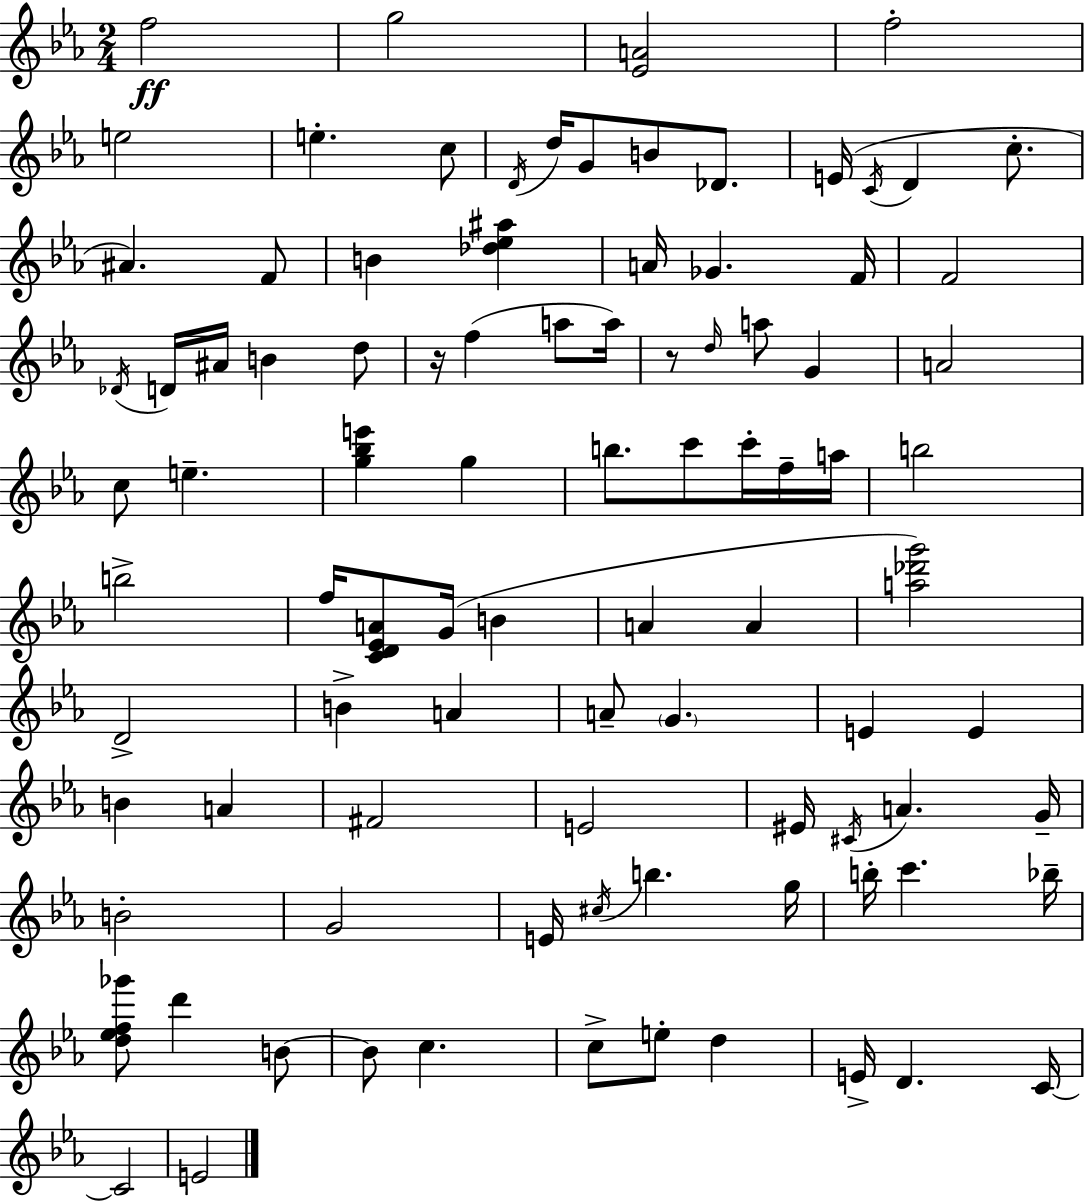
X:1
T:
M:2/4
L:1/8
K:Eb
!ff!f4 | g4 | [E=A]4 | .f4 |
=e4 | .=e3 c | {/D/2} d/2 G =B _D3/2 | (=E/2 {/C/2} D2 .c3/2 |
^A3) F | =B2 [_de^a]2 | =A/2 _G3 F/2 | F4 |
{/_D/2} =D/2 ^A/2 =B2 =d | z/2 (f2 =a =a/2) | z {d/2} =a G2 | =A4 |
c !tenuto!=e3 | [gb=e']2 g2 | =b3/2 c' .c'/2 !tenuto!f/2 =a/2 | =b4 |
!accent!=b4 | f/2 [CDE=A] (G/2 =B2 | =A2 =A2 | [=a_d'g']4) |
!accent!D4 | !accent!=B2 =A2 | !tenuto!=A G3 | =E2 =E2 |
=B2 =A2 | ^F4 | =E4 | ^E/2 {/^C/2} =A3 !tenuto!G/2 |
.=B4 | G4 | =E/2 {/^c/2} =b3 g/2 | .=b/2 c'3 !tenuto!_b/2 |
[def_g'] d'2 =B- | =B c3 | !accent!c .=e d2 | !accent!=E/2 D3 C/2- |
C4 | =E4 |]